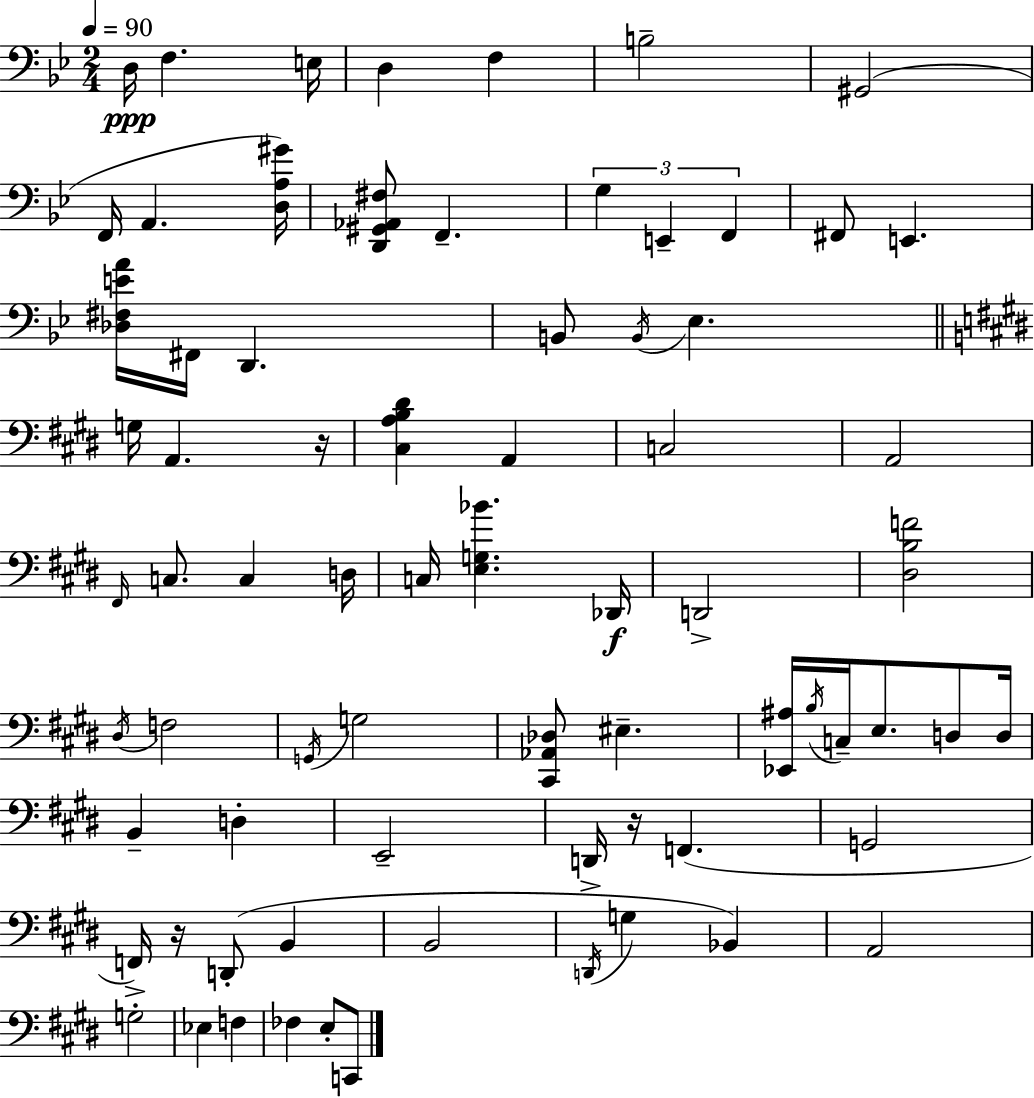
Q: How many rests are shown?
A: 3